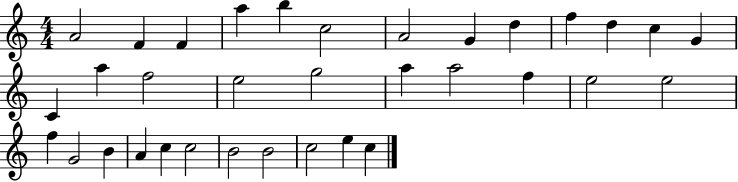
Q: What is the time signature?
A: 4/4